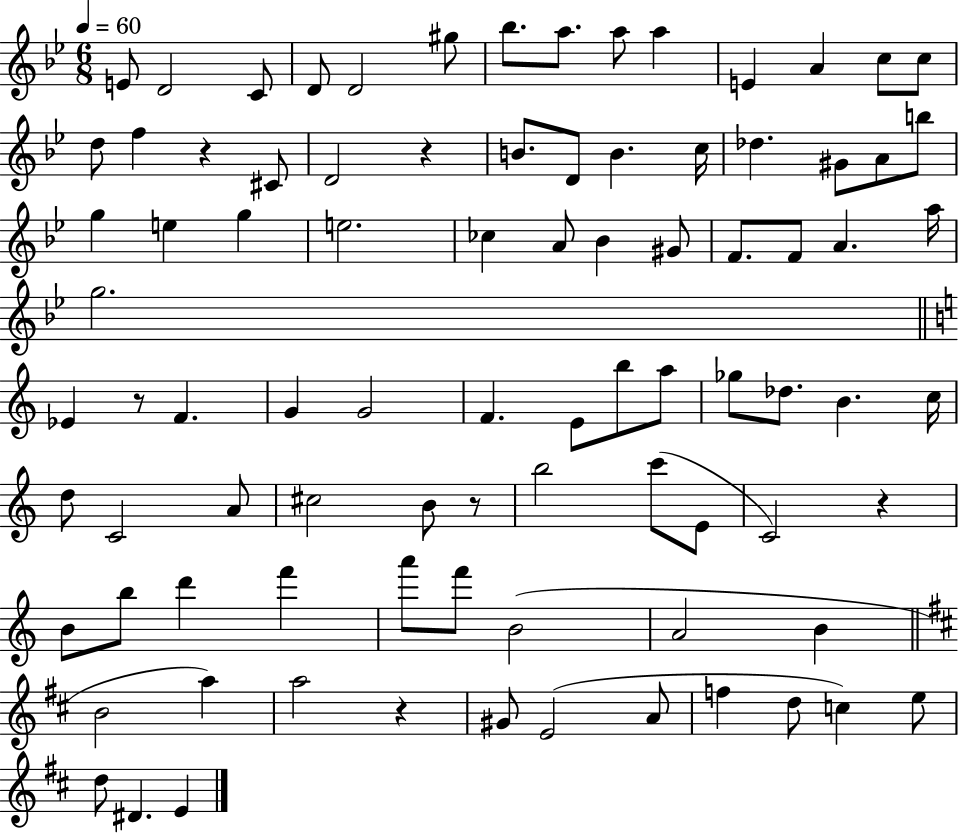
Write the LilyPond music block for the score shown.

{
  \clef treble
  \numericTimeSignature
  \time 6/8
  \key bes \major
  \tempo 4 = 60
  e'8 d'2 c'8 | d'8 d'2 gis''8 | bes''8. a''8. a''8 a''4 | e'4 a'4 c''8 c''8 | \break d''8 f''4 r4 cis'8 | d'2 r4 | b'8. d'8 b'4. c''16 | des''4. gis'8 a'8 b''8 | \break g''4 e''4 g''4 | e''2. | ces''4 a'8 bes'4 gis'8 | f'8. f'8 a'4. a''16 | \break g''2. | \bar "||" \break \key c \major ees'4 r8 f'4. | g'4 g'2 | f'4. e'8 b''8 a''8 | ges''8 des''8. b'4. c''16 | \break d''8 c'2 a'8 | cis''2 b'8 r8 | b''2 c'''8( e'8 | c'2) r4 | \break b'8 b''8 d'''4 f'''4 | a'''8 f'''8 b'2( | a'2 b'4 | \bar "||" \break \key b \minor b'2 a''4) | a''2 r4 | gis'8 e'2( a'8 | f''4 d''8 c''4) e''8 | \break d''8 dis'4. e'4 | \bar "|."
}